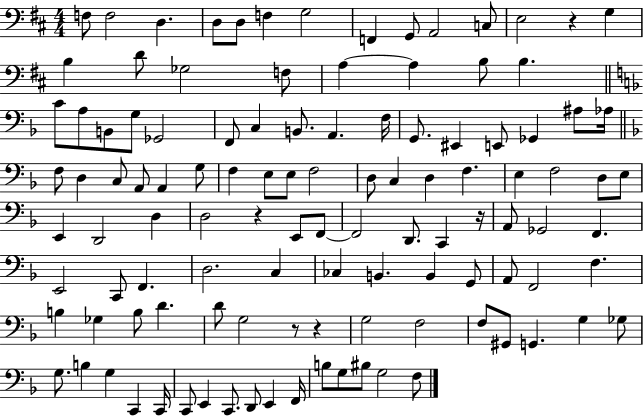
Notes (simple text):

F3/e F3/h D3/q. D3/e D3/e F3/q G3/h F2/q G2/e A2/h C3/e E3/h R/q G3/q B3/q D4/e Gb3/h F3/e A3/q A3/q B3/e B3/q. C4/e A3/e B2/e G3/e Gb2/h F2/e C3/q B2/e. A2/q. F3/s G2/e. E#2/q E2/e Gb2/q A#3/e Ab3/s F3/e D3/q C3/e A2/e A2/q G3/e F3/q E3/e E3/e F3/h D3/e C3/q D3/q F3/q. E3/q F3/h D3/e E3/e E2/q D2/h D3/q D3/h R/q E2/e F2/e F2/h D2/e. C2/q R/s A2/e Gb2/h F2/q. E2/h C2/e F2/q. D3/h. C3/q Cb3/q B2/q. B2/q G2/e A2/e F2/h F3/q. B3/q Gb3/q B3/e D4/q. D4/e G3/h R/e R/q G3/h F3/h F3/e G#2/e G2/q. G3/q Gb3/e G3/e. B3/q G3/q C2/q C2/s C2/e E2/q C2/e. D2/e E2/q F2/s B3/e G3/e B#3/e G3/h F3/e